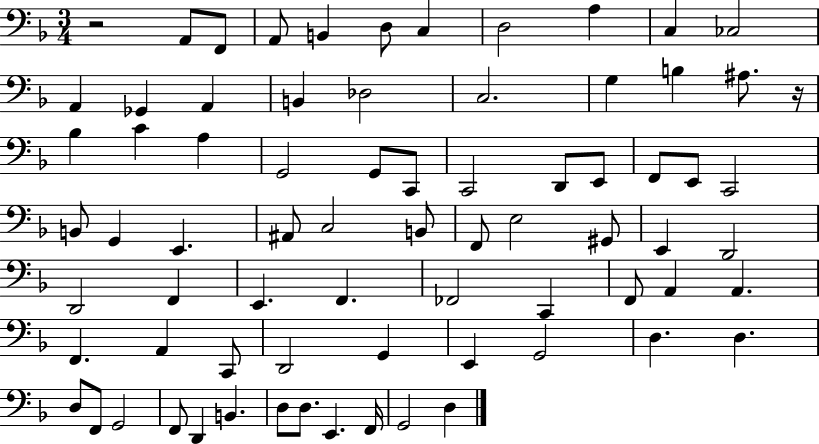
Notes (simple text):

R/h A2/e F2/e A2/e B2/q D3/e C3/q D3/h A3/q C3/q Cb3/h A2/q Gb2/q A2/q B2/q Db3/h C3/h. G3/q B3/q A#3/e. R/s Bb3/q C4/q A3/q G2/h G2/e C2/e C2/h D2/e E2/e F2/e E2/e C2/h B2/e G2/q E2/q. A#2/e C3/h B2/e F2/e E3/h G#2/e E2/q D2/h D2/h F2/q E2/q. F2/q. Fb2/h C2/q F2/e A2/q A2/q. F2/q. A2/q C2/e D2/h G2/q E2/q G2/h D3/q. D3/q. D3/e F2/e G2/h F2/e D2/q B2/q. D3/e D3/e. E2/q. F2/s G2/h D3/q